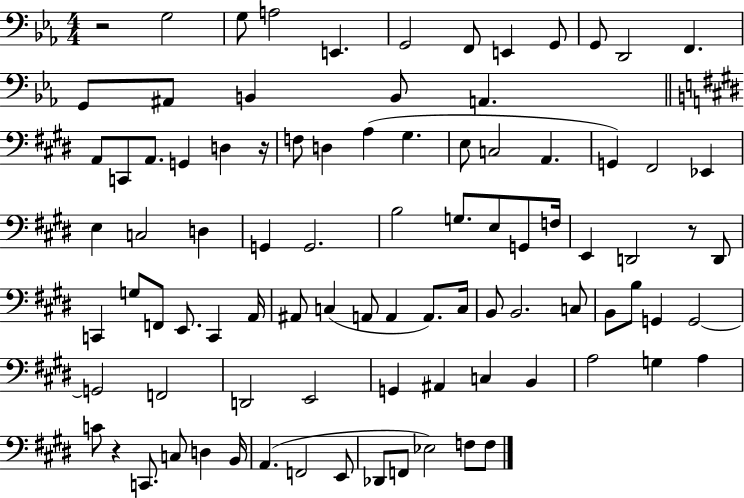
{
  \clef bass
  \numericTimeSignature
  \time 4/4
  \key ees \major
  r2 g2 | g8 a2 e,4. | g,2 f,8 e,4 g,8 | g,8 d,2 f,4. | \break g,8 ais,8 b,4 b,8 a,4. | \bar "||" \break \key e \major a,8 c,8 a,8. g,4 d4 r16 | f8 d4 a4( gis4. | e8 c2 a,4. | g,4) fis,2 ees,4 | \break e4 c2 d4 | g,4 g,2. | b2 g8. e8 g,8 f16 | e,4 d,2 r8 d,8 | \break c,4 g8 f,8 e,8. c,4 a,16 | ais,8 c4( a,8 a,4 a,8.) c16 | b,8 b,2. c8 | b,8 b8 g,4 g,2~ | \break g,2 f,2 | d,2 e,2 | g,4 ais,4 c4 b,4 | a2 g4 a4 | \break c'8 r4 c,8. c8 d4 b,16 | a,4.( f,2 e,8 | des,8 f,8 ees2) f8 f8 | \bar "|."
}